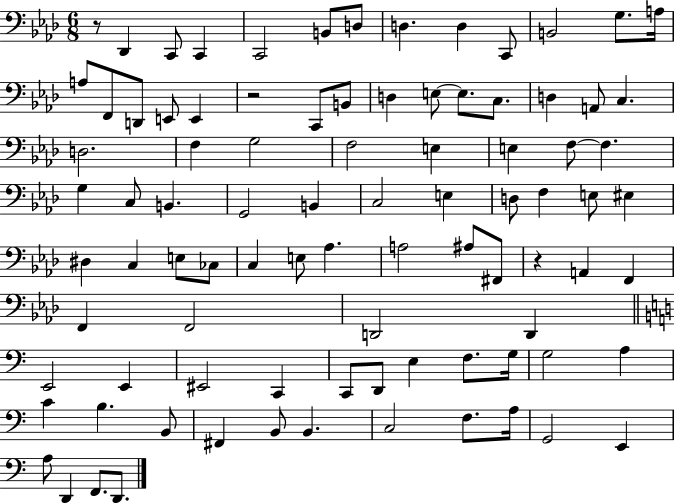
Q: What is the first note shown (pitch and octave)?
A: Db2